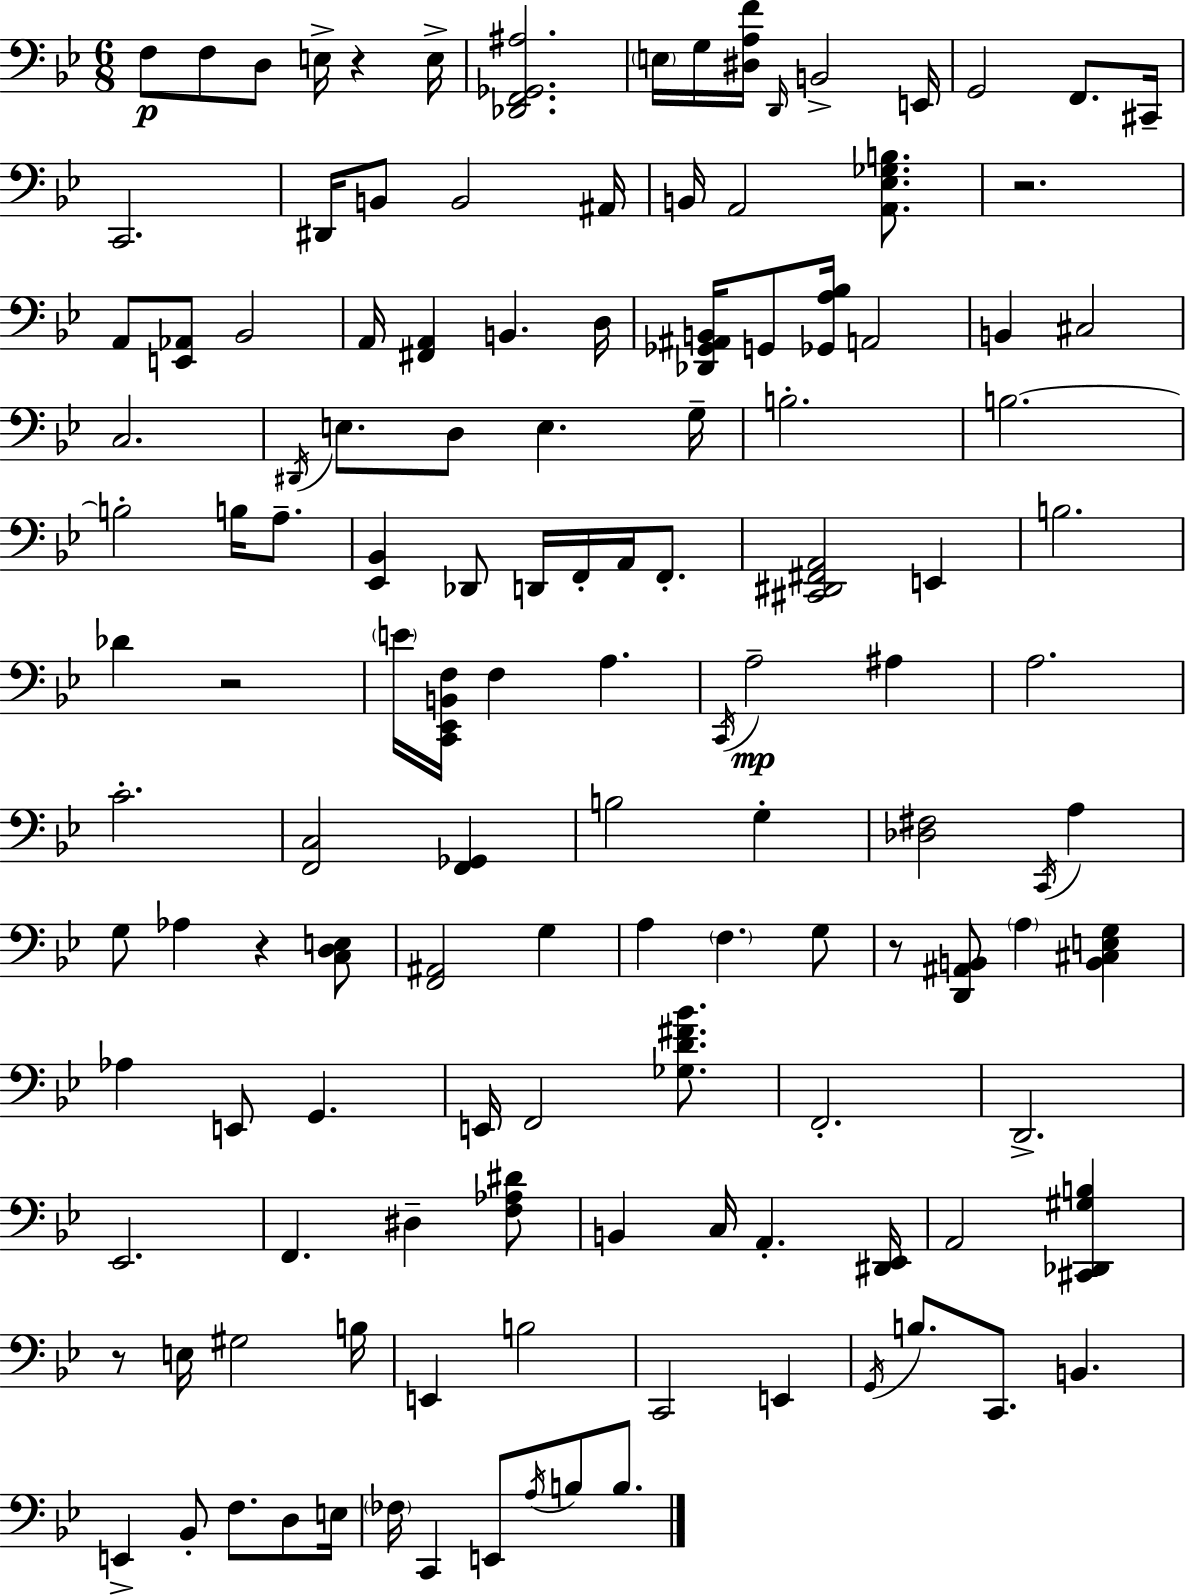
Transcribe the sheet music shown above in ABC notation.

X:1
T:
M:6/8
L:1/8
K:Bb clef=bass
!p!F, F, D, !accent!=E,/2 z2 !accent!=E,/2 | [_D,,F,,_G,,^A,]6 | =E,/2 G,/2 [^D,A,F]/2 {=D,,/2} !accent!=B,,4 =E,,/2 | G,,4 F,,3/2 !tenuto!^C,,/2 |
C,,6 | ^D,,/2 =B,, =B,,4 ^A,,/2 | =B,,/2 A,,4 [A,,E,_G,=B,]3/2 | z6 |
A,, [=E,,_A,,] B,,4 | A,,/2 [^F,,A,,]2 =B,,3 D,/2 | [_D,,_G,,^A,,=B,,]/2 =G,, [_G,,=A,_B,]/2 =A,,4 | =B,,2 ^C,4 |
C,6 | {/^D,,/2} =E,3/2 =D, =E,3 !tenuto!G,/2 | .=B,6 | =B,6- |
.=B,4 =B,/2 !tenuto!A,3/2 | [E,,B,,]2 _D,, =D,,/2 .F,,/2 A,,/2 .F,,3/2 | [^C,,^D,,^F,,A,,]4 =E,,2 | =B,6 |
_D2 z4 | =E/2 [C,,_E,,=B,,F,]/2 F,2 A,3 | {/C,,/2} !mp!!tenuto!A,4 ^A,2 | A,6 |
.C6 | [F,,C,]4 [F,,_G,,]2 | =B,4 .G,2 | [_D,^F,]4 {/C,,/2} A,2 |
G, _A,2 z2 [C,D,=E,] | [F,,^A,,]4 G,2 | A,2 F,3 G, | z [D,,^A,,=B,,] =A,2 [=B,,^C,=E,G,]2 |
_A,2 =E,, G,,3 | =E,,/2 F,,4 [_G,D^FB]3/2 | .F,,6 | !accent!D,,6 |
E,,6 | F,,3 !tenuto!^D,2 [F,_A,^D] | =B,,2 C,/2 .A,,3 [^D,,E,,]/2 | A,,4 [^C,,_D,,^G,=B,]2 |
z =E,/2 ^G,4 =B,/2 | =E,,2 =B,4 | C,,4 =E,,2 | {/G,,/2} =B,3/2 C,,3/2 =B,,3 |
!accent!=E,,2 .B,, F,3/2 D, =E,/2 | _F,/2 C,,2 =E,, {/A,/2} =B, =B,3/2 |]